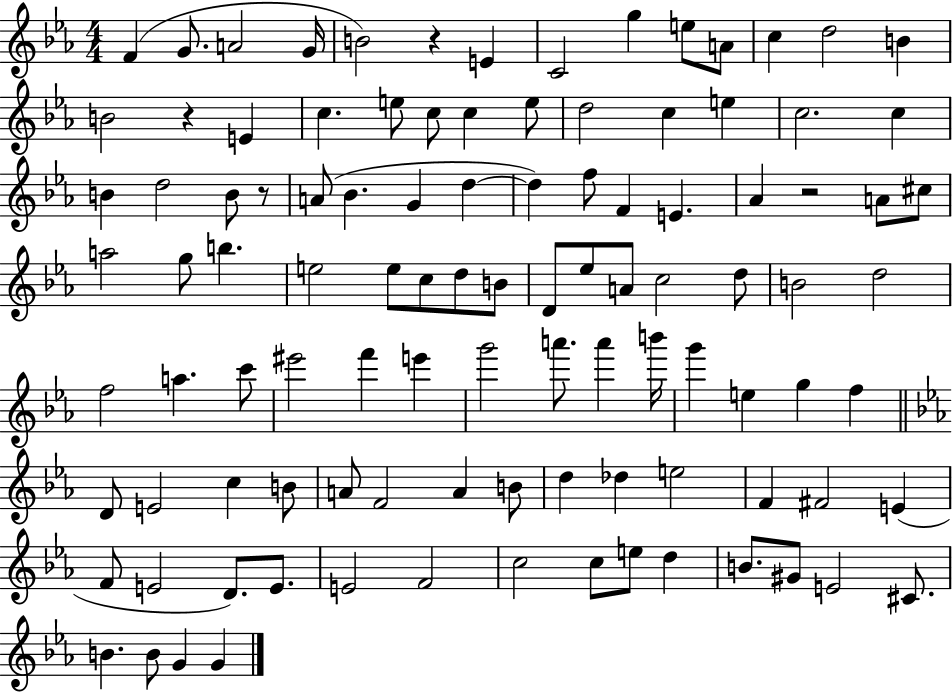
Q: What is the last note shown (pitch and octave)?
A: G4